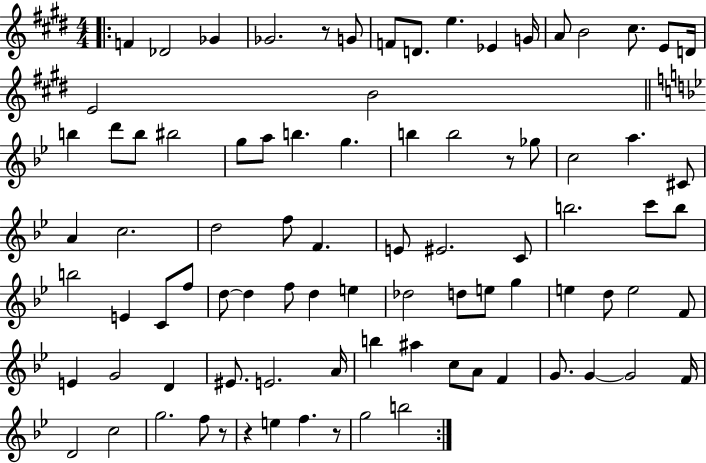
{
  \clef treble
  \numericTimeSignature
  \time 4/4
  \key e \major
  \repeat volta 2 { \bar ".|:" f'4 des'2 ges'4 | ges'2. r8 g'8 | f'8 d'8. e''4. ees'4 g'16 | a'8 b'2 cis''8. e'8 d'16 | \break e'2 b'2 | \bar "||" \break \key g \minor b''4 d'''8 b''8 bis''2 | g''8 a''8 b''4. g''4. | b''4 b''2 r8 ges''8 | c''2 a''4. cis'8 | \break a'4 c''2. | d''2 f''8 f'4. | e'8 eis'2. c'8 | b''2. c'''8 b''8 | \break b''2 e'4 c'8 f''8 | d''8~ d''4 f''8 d''4 e''4 | des''2 d''8 e''8 g''4 | e''4 d''8 e''2 f'8 | \break e'4 g'2 d'4 | eis'8. e'2. a'16 | b''4 ais''4 c''8 a'8 f'4 | g'8. g'4~ g'2 f'16 | \break d'2 c''2 | g''2. f''8 r8 | r4 e''4 f''4. r8 | g''2 b''2 | \break }
}